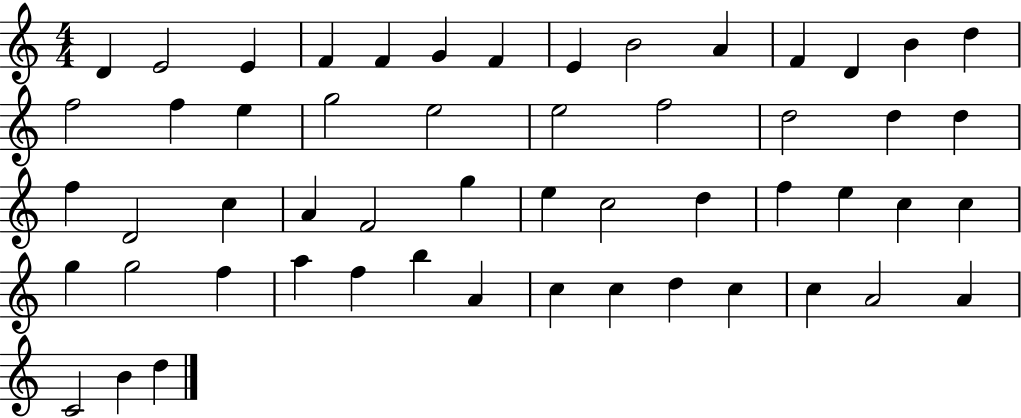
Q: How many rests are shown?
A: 0